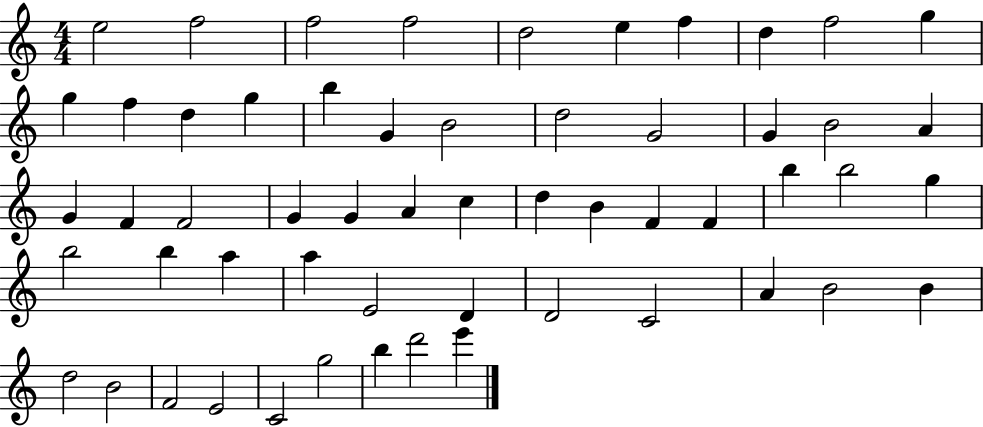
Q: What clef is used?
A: treble